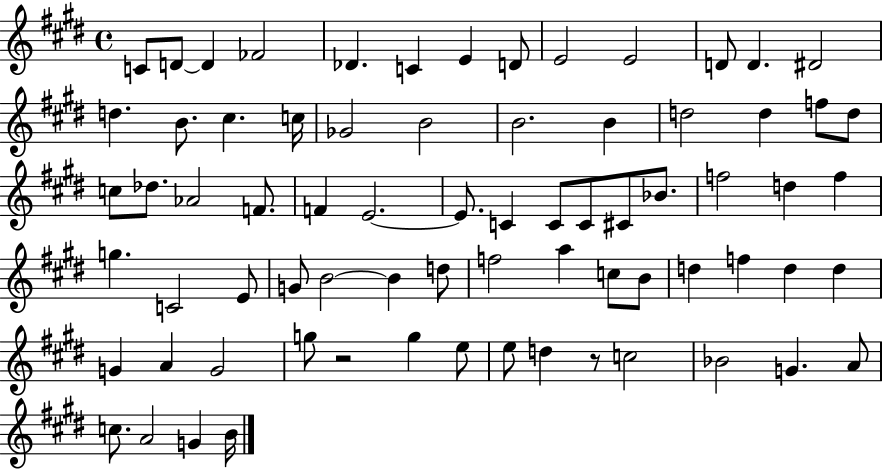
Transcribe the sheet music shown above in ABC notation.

X:1
T:
M:C
L:1/8
K:E
=C =D- =D2 _F4 | _D3 =C2 E2 =D | E4 E4 | =D =D3 ^D4 |
=d3 B3/2 c3 =c/2 | _G4 B4 | B6 B2 | =d4 =d2 =f =d |
=c _d3/2 _A4 =F3/2 | =F2 E6- | E3/2 =C2 =C =C ^C _B3/2 | =f4 =d2 =f2 |
=g3 =C4 E | =G B4- B2 =d | =f4 a2 =c B | =d2 =f2 =d2 =d2 |
=G2 A2 =G4 | =g z4 =g2 e | e =d2 z =c4 | _B4 =G3 A |
=c3/2 A4 =G2 B/2 |]